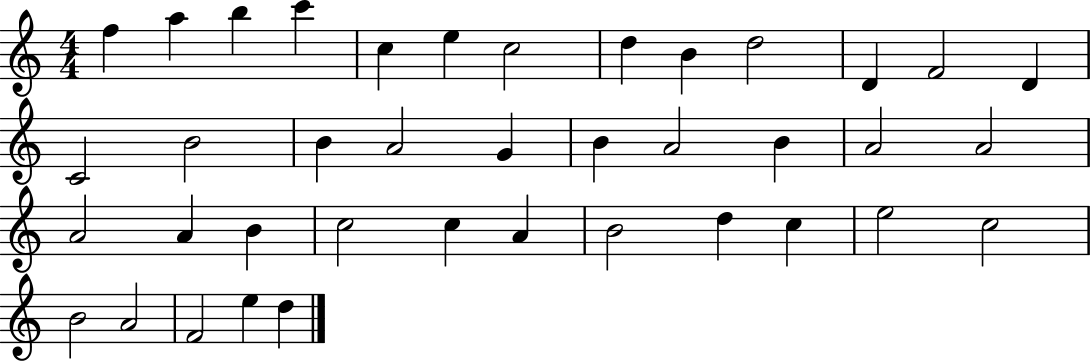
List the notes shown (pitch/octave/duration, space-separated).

F5/q A5/q B5/q C6/q C5/q E5/q C5/h D5/q B4/q D5/h D4/q F4/h D4/q C4/h B4/h B4/q A4/h G4/q B4/q A4/h B4/q A4/h A4/h A4/h A4/q B4/q C5/h C5/q A4/q B4/h D5/q C5/q E5/h C5/h B4/h A4/h F4/h E5/q D5/q